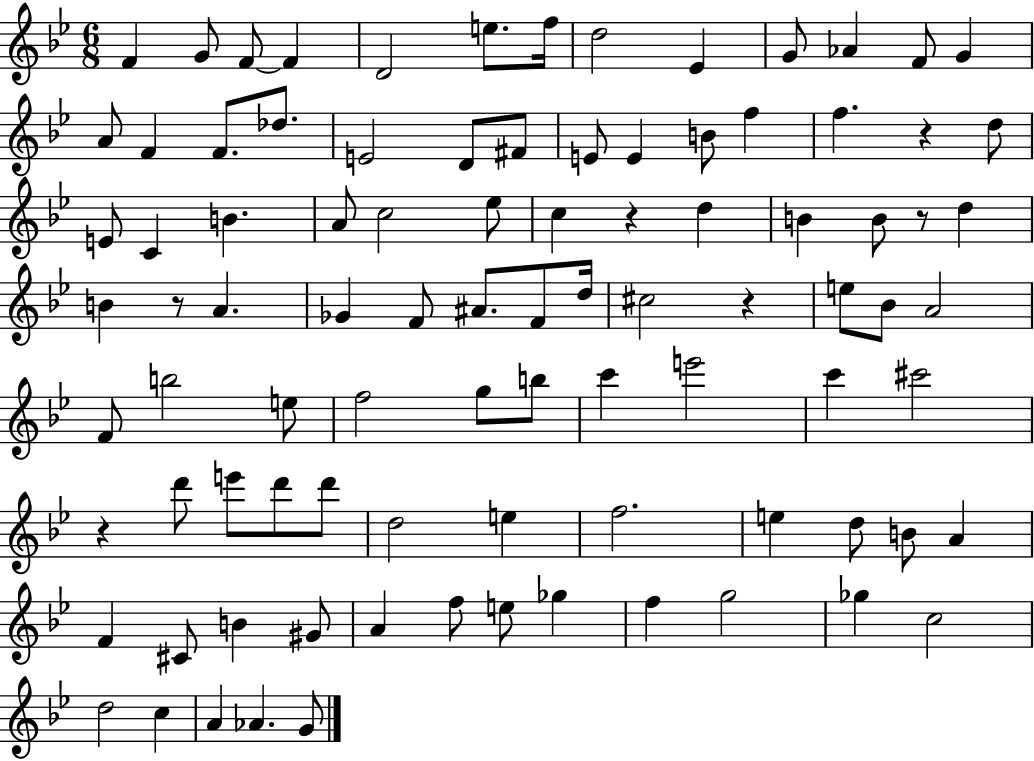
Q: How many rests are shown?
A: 6